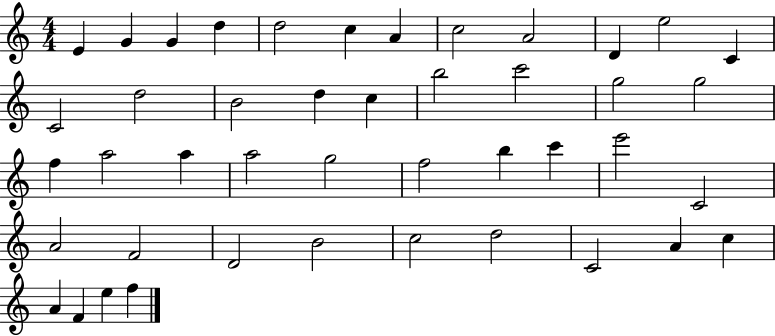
{
  \clef treble
  \numericTimeSignature
  \time 4/4
  \key c \major
  e'4 g'4 g'4 d''4 | d''2 c''4 a'4 | c''2 a'2 | d'4 e''2 c'4 | \break c'2 d''2 | b'2 d''4 c''4 | b''2 c'''2 | g''2 g''2 | \break f''4 a''2 a''4 | a''2 g''2 | f''2 b''4 c'''4 | e'''2 c'2 | \break a'2 f'2 | d'2 b'2 | c''2 d''2 | c'2 a'4 c''4 | \break a'4 f'4 e''4 f''4 | \bar "|."
}